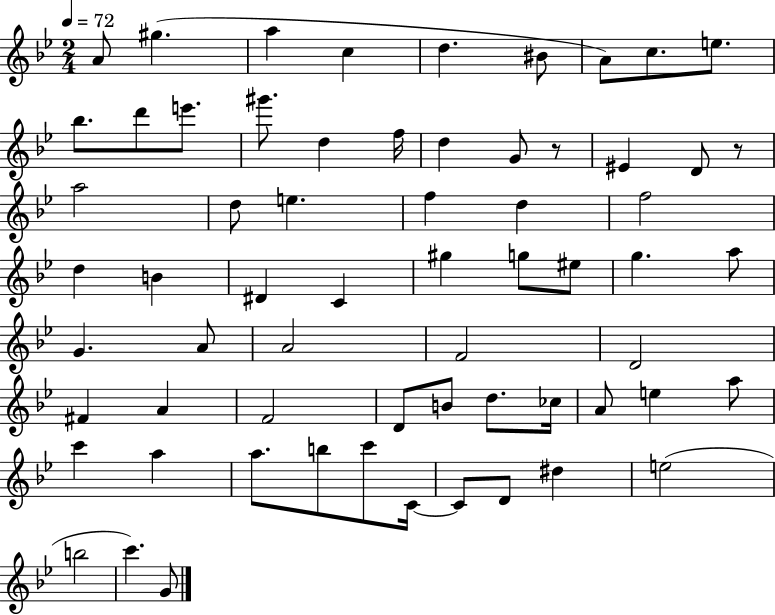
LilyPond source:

{
  \clef treble
  \numericTimeSignature
  \time 2/4
  \key bes \major
  \tempo 4 = 72
  a'8 gis''4.( | a''4 c''4 | d''4. bis'8 | a'8) c''8. e''8. | \break bes''8. d'''8 e'''8. | gis'''8. d''4 f''16 | d''4 g'8 r8 | eis'4 d'8 r8 | \break a''2 | d''8 e''4. | f''4 d''4 | f''2 | \break d''4 b'4 | dis'4 c'4 | gis''4 g''8 eis''8 | g''4. a''8 | \break g'4. a'8 | a'2 | f'2 | d'2 | \break fis'4 a'4 | f'2 | d'8 b'8 d''8. ces''16 | a'8 e''4 a''8 | \break c'''4 a''4 | a''8. b''8 c'''8 c'16~ | c'8 d'8 dis''4 | e''2( | \break b''2 | c'''4.) g'8 | \bar "|."
}